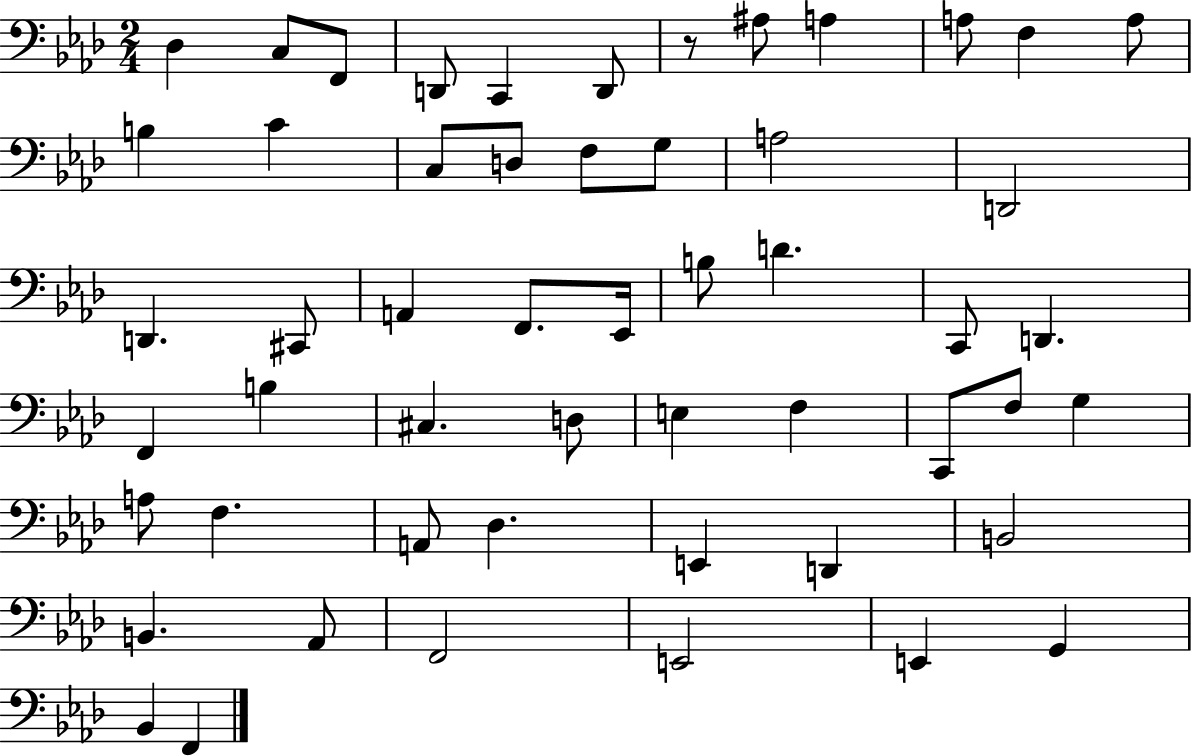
Db3/q C3/e F2/e D2/e C2/q D2/e R/e A#3/e A3/q A3/e F3/q A3/e B3/q C4/q C3/e D3/e F3/e G3/e A3/h D2/h D2/q. C#2/e A2/q F2/e. Eb2/s B3/e D4/q. C2/e D2/q. F2/q B3/q C#3/q. D3/e E3/q F3/q C2/e F3/e G3/q A3/e F3/q. A2/e Db3/q. E2/q D2/q B2/h B2/q. Ab2/e F2/h E2/h E2/q G2/q Bb2/q F2/q